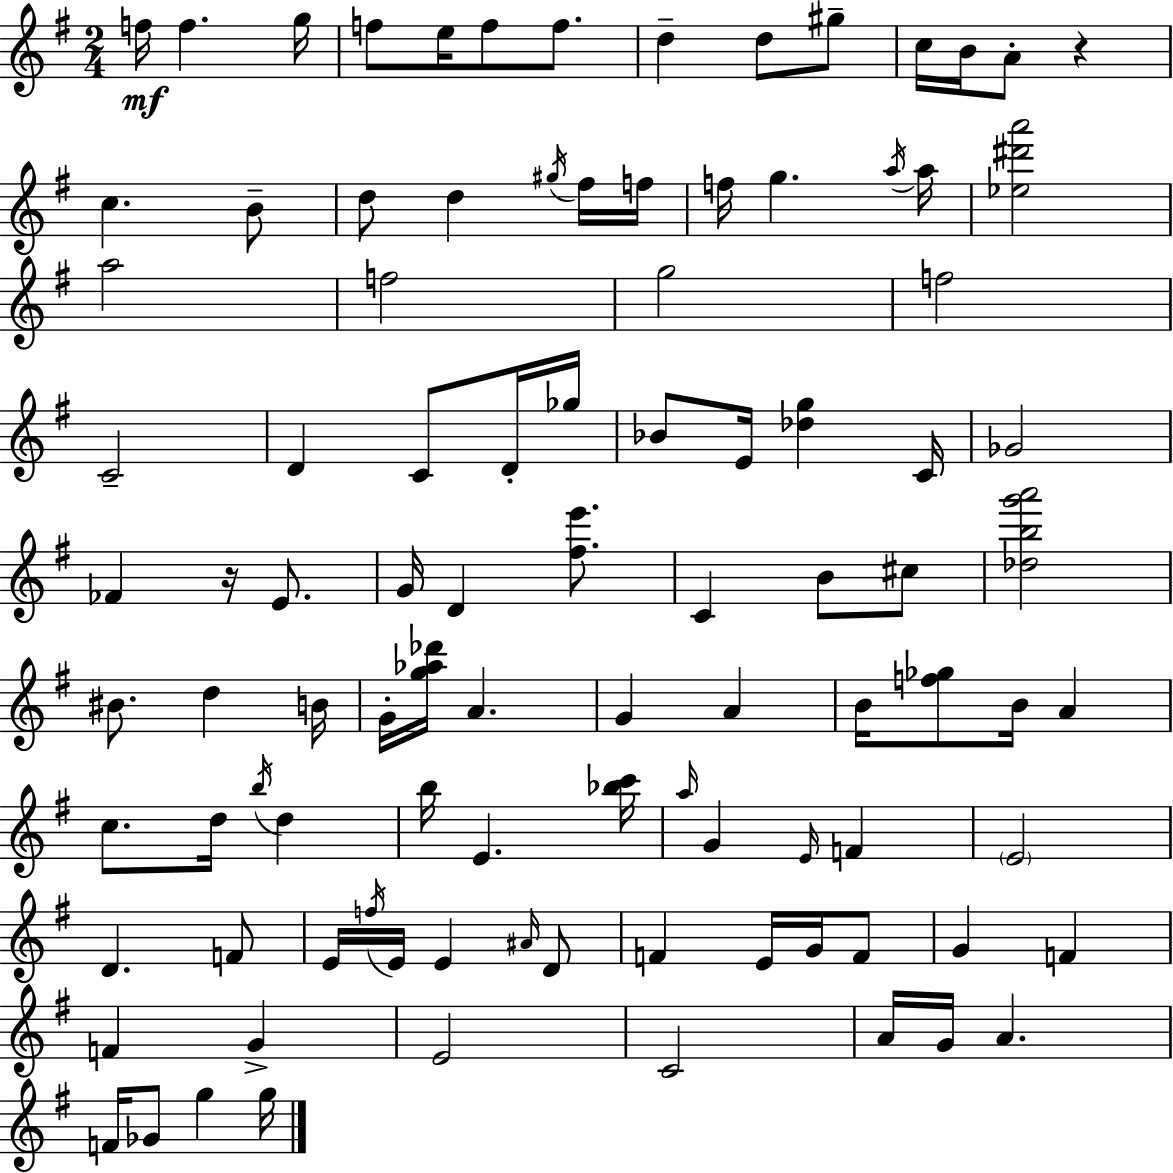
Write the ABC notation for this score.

X:1
T:
M:2/4
L:1/8
K:G
!mf!=f/2 =f3 g/2 | =f e/2 =f =f3/2 | !tenuto!d2 d !tenuto!^g | c/2 B/2 .A z2 |
c3 !tenuto!B | d d2 {/^g/2} f/2 =f/2 | =f/2 g3 {/a/2} a/2 | [_e^d'a']4 |
a4 | =f4 | g4 | =f4 |
!tenuto!C4 | D2 C .D/2 _g/2 | _B E/2 [_dg]2 C/2 | _G4 |
_F2 z/2 E3/2 | G/2 D2 [fe']3/2 | C2 B ^c | [_dbg'a']4 |
^B3/2 d2 =B/2 | .G/2 [g_a_d']/2 =A3 | G2 A2 | B/2 [=f_g] B/2 A2 |
c3/2 d/2 {/b/2} d2 | b/2 E3 [_bc']/2 | {a/2} G2 {E/2} =F2 | E4 |
D3 =F | E/2 {/=f/2} E/2 E2 {^A/2} D | =F2 E/2 G/2 =F | G2 =F2 |
=F2 !accent!G2 | E4 | C4 | A/2 G/2 A3 |
=F/2 _G =g2 =g/2 |]